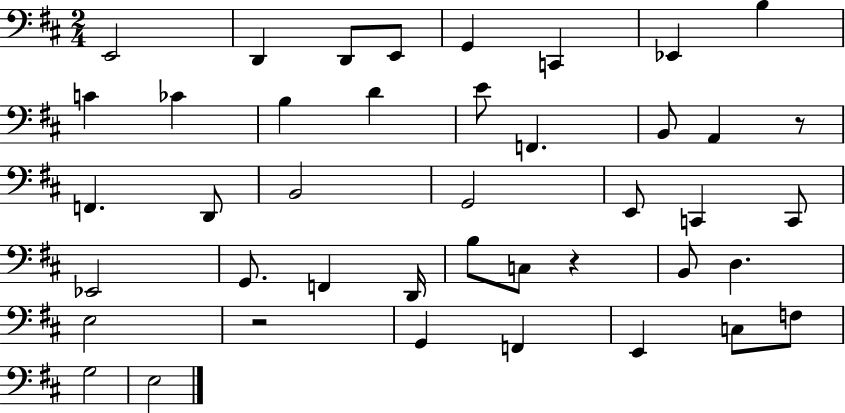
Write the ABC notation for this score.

X:1
T:
M:2/4
L:1/8
K:D clef=bass
E,,4 | D,,2 D,, E,, | G,,2 =C,,2 | _E,,2 B,2 |
=C2 _C2 | B,2 D2 | E =F,,3 | B,, A,,2 z |
=F,,3 D,, | B,,4 | G,,4 | E,, =C,,2 =C,, |
_E,,4 | G,,3/2 =F,,2 D,,/2 | B, =C, z2 | B,, D,3 |
E,4 | z4 | G,,2 =F,,2 | E,,2 =C, =F, |
G,4 | E,4 |]